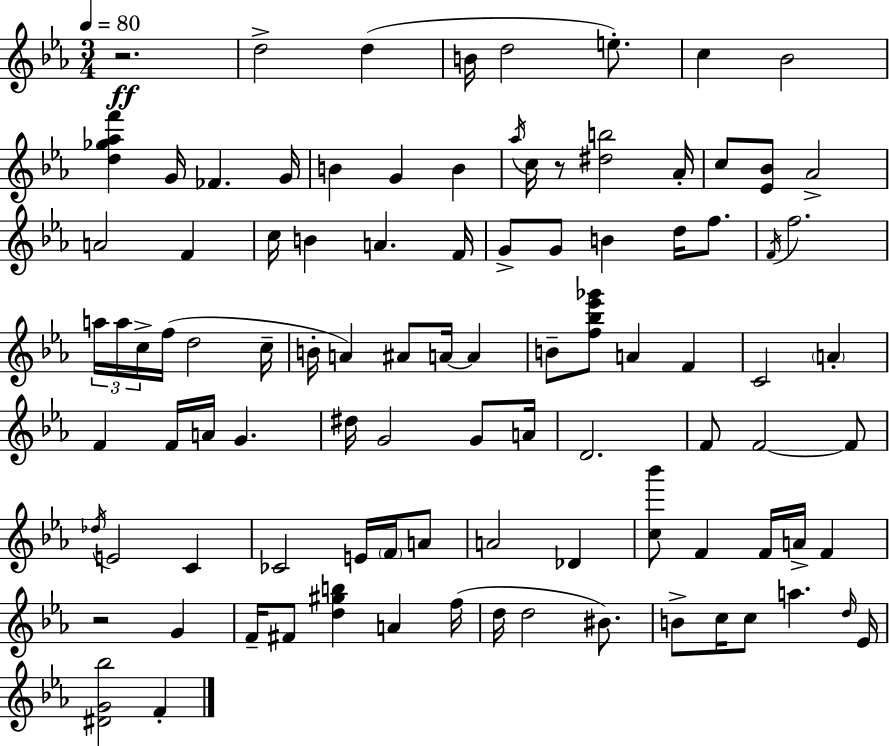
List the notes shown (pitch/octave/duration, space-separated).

R/h. D5/h D5/q B4/s D5/h E5/e. C5/q Bb4/h [D5,Gb5,Ab5,F6]/q G4/s Fb4/q. G4/s B4/q G4/q B4/q {Ab5/s} C5/s R/e [D#5,B5]/h Ab4/s C5/e [Eb4,Bb4]/e Ab4/h A4/h F4/q C5/s B4/q A4/q. F4/s G4/e G4/e B4/q D5/s F5/e. {F4/s} F5/h. 3(A5/s A5/s C5/s) F5/s D5/h C5/s B4/s A4/q A#4/e A4/s A4/q B4/e [F5,Bb5,Eb6,Gb6]/e A4/q F4/q C4/h A4/q F4/q F4/s A4/s G4/q. D#5/s G4/h G4/e A4/s D4/h. F4/e F4/h F4/e {Db5/s} E4/h C4/q Cb4/h E4/s F4/s A4/e A4/h Db4/q [C5,Bb6]/e F4/q F4/s A4/s F4/q R/h G4/q F4/s F#4/e [D5,G#5,B5]/q A4/q F5/s D5/s D5/h B#4/e. B4/e C5/s C5/e A5/q. {D5/s} Eb4/s [D#4,G4,Bb5]/h F4/q